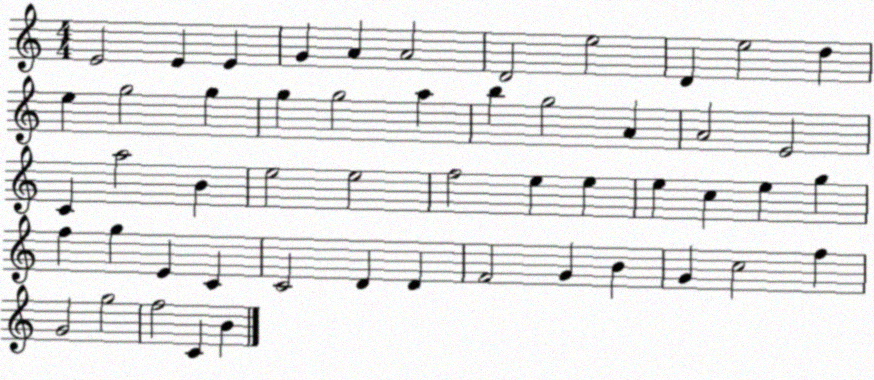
X:1
T:
M:4/4
L:1/8
K:C
E4 E2 E2 | G2 A2 A4 | D4 e4 | D2 e4 d2 |
e2 g4 g2 | g2 g4 a2 | b2 g4 A2 | A4 E4 |
C2 a4 B2 | e4 e4 | f4 e2 e2 | e2 c2 e2 g2 |
f2 g2 E2 C2 | C4 D2 D2 | F4 G2 B2 | G2 c4 f2 |
G4 g4 | f4 C2 B2 |]